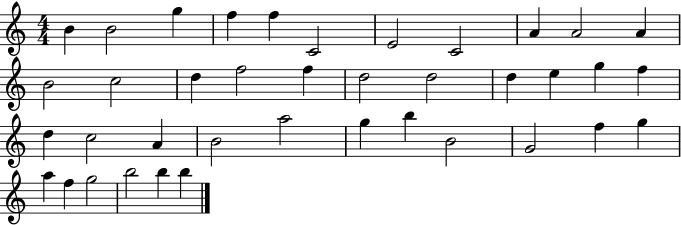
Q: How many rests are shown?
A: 0